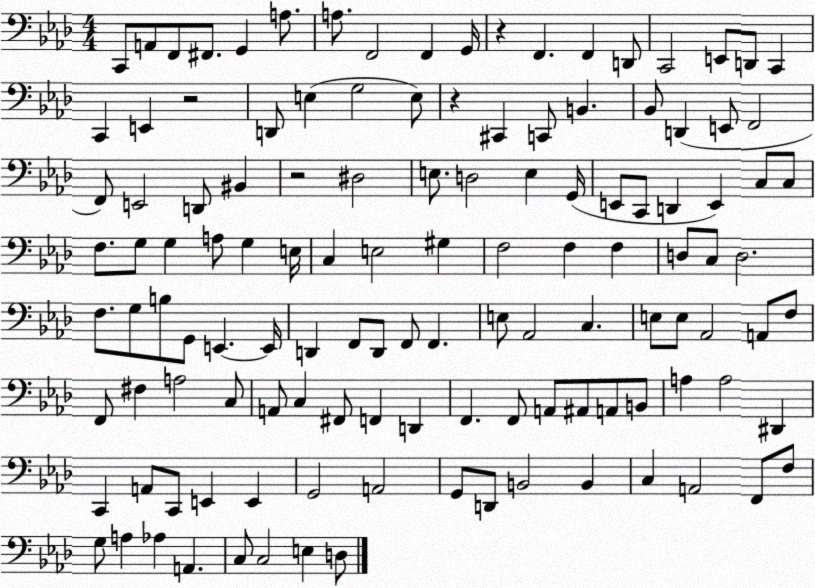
X:1
T:
M:4/4
L:1/8
K:Ab clef=bass
C,, =A,, F,, ^F,,3/2 G,,2 =A,3/2 | =A,3/2 F,,4 F,,2 G,,/2 | z2 F,,3 F,,2 =D,, | C,,4 =E,, =D,, C,,2 |
C,,2 =E,,2 z4 | =D,, (=E,2 G,4 =E,) | z2 ^C,,2 =C,, =B,,3 | B,, (=D,,2 =E,, F,,4 |
F,,) =E,,4 =D,, ^B,,2 | z4 ^D,4 | =E,3/2 =D,4 =E,2 (G,,/2 | =E,, C,, =D,,2 =E,,2) C, C, |
F,3/2 G, G,2 =A, G,2 =E,/2 | C,2 =E,4 ^G,2 | F,4 F,2 F,2 | =D, C, =D,6 |
F,3/2 G, =B, G,, =E,,3- =E,,/2 | =D,,2 F,, =D,, F,, F,,3 | =E, A,,4 C,3 | =E, =E, A,,4 =A,, F, |
F,, ^F,2 =A,4 C, | =A,, C,2 ^F,, =F,,2 =D,,2 | F,,3 F,, =A,, ^A,, =A,, =B,, | =A,2 =A,4 ^D,,2 |
C,,2 =A,, C,, =E,,2 =E,,2 | G,,4 =A,,4 | G,, =D,, =B,,4 =B,,2 | C,2 =A,,4 F,, F, |
G, =A,2 _A,2 =A,,3 | C, C,4 =E,2 =D, |]